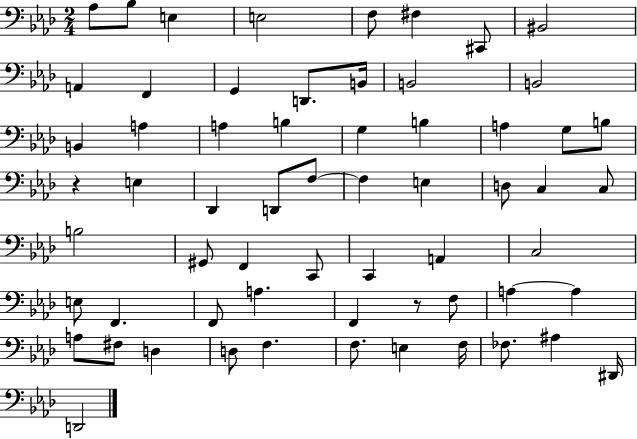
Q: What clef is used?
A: bass